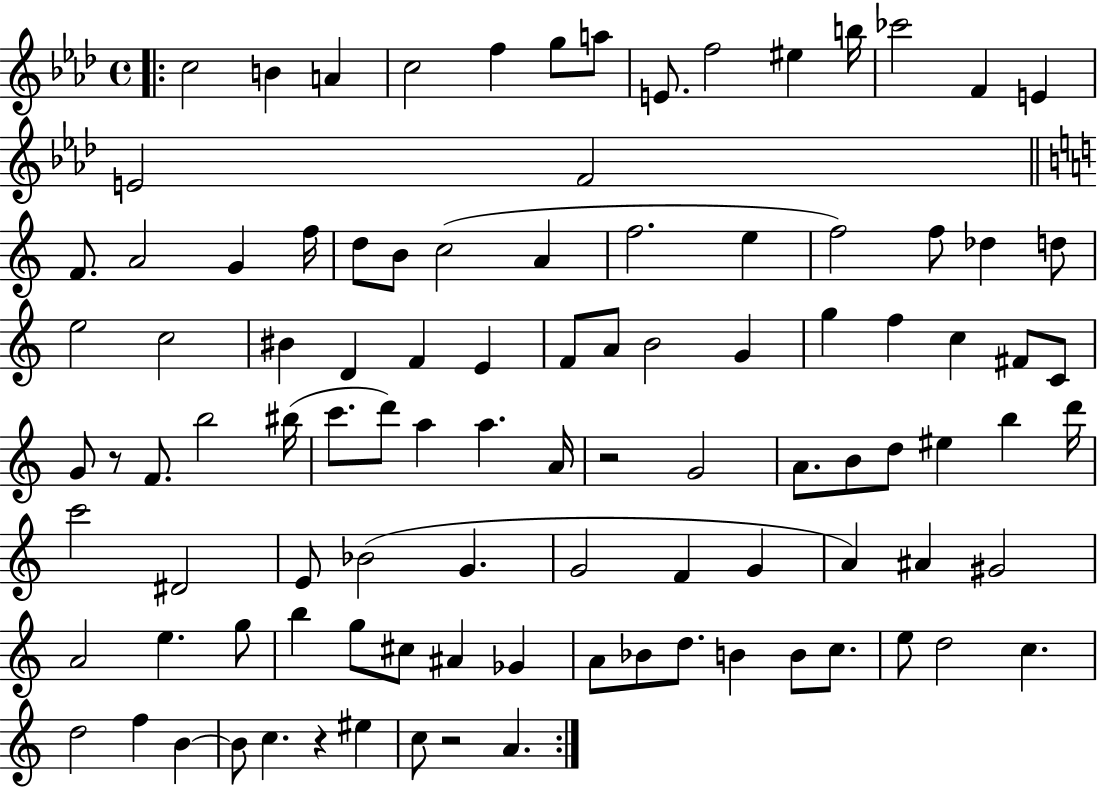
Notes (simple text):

C5/h B4/q A4/q C5/h F5/q G5/e A5/e E4/e. F5/h E#5/q B5/s Cb6/h F4/q E4/q E4/h F4/h F4/e. A4/h G4/q F5/s D5/e B4/e C5/h A4/q F5/h. E5/q F5/h F5/e Db5/q D5/e E5/h C5/h B#4/q D4/q F4/q E4/q F4/e A4/e B4/h G4/q G5/q F5/q C5/q F#4/e C4/e G4/e R/e F4/e. B5/h B#5/s C6/e. D6/e A5/q A5/q. A4/s R/h G4/h A4/e. B4/e D5/e E#5/q B5/q D6/s C6/h D#4/h E4/e Bb4/h G4/q. G4/h F4/q G4/q A4/q A#4/q G#4/h A4/h E5/q. G5/e B5/q G5/e C#5/e A#4/q Gb4/q A4/e Bb4/e D5/e. B4/q B4/e C5/e. E5/e D5/h C5/q. D5/h F5/q B4/q B4/e C5/q. R/q E#5/q C5/e R/h A4/q.